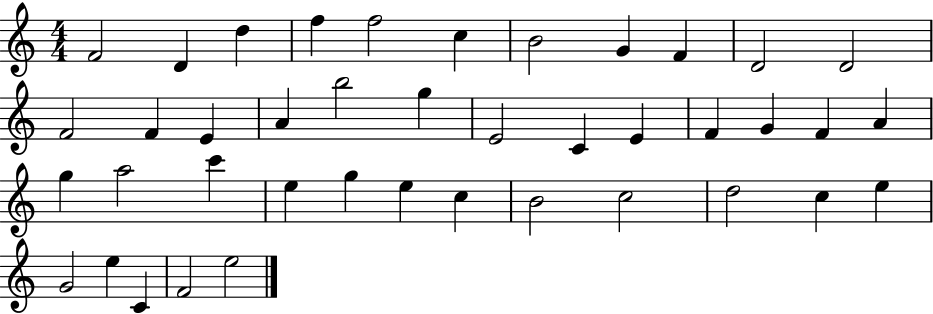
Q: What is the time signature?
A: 4/4